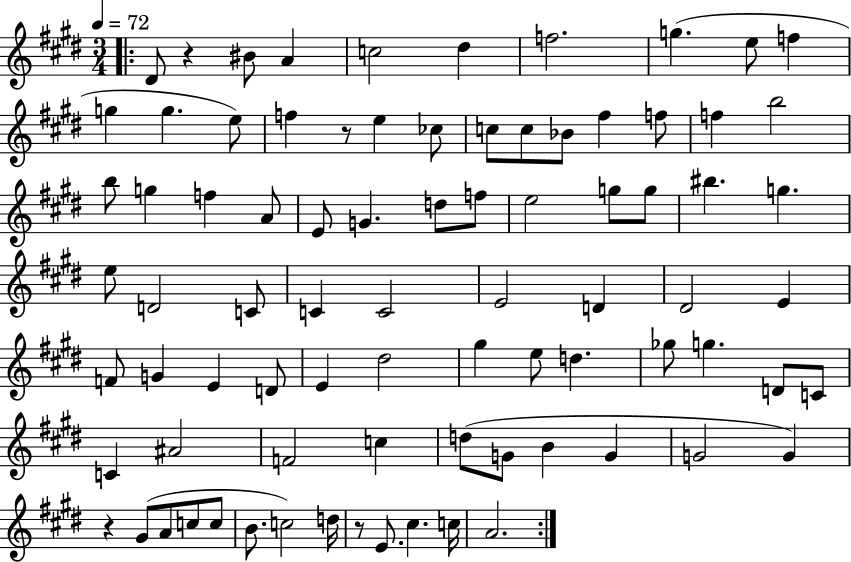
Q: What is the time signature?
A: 3/4